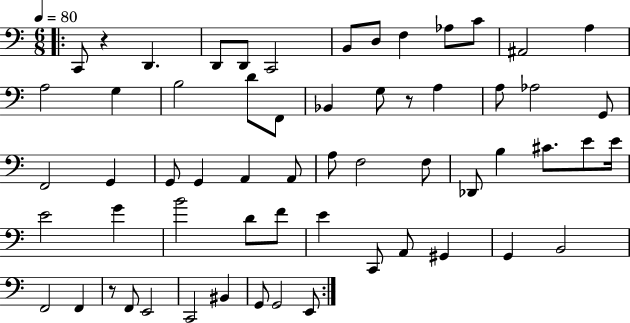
X:1
T:
M:6/8
L:1/8
Q:1/4=80
K:C clef=bass
|: C,, z2 D,,3 | D,, D,, C,,4 | B,, D, F,2 _A, C | ^A,,4 =A,2 |
A,4 G,2 | B,4 D F,, | _B,,2 G, z A,2 | A, _A,4 G,, |
F,,4 G,,2 | G,, G,,2 A,,2 A,, | A, F,4 F, | _D,, B,2 ^C3/2 E E/2 |
E4 G2 | B4 D F | E2 C,, A,, ^G,,2 | G,,2 B,,4 |
F,,4 F,,2 | z F,, E,,4 | C,,4 ^B,,2 | G,, G,,4 E,, :|